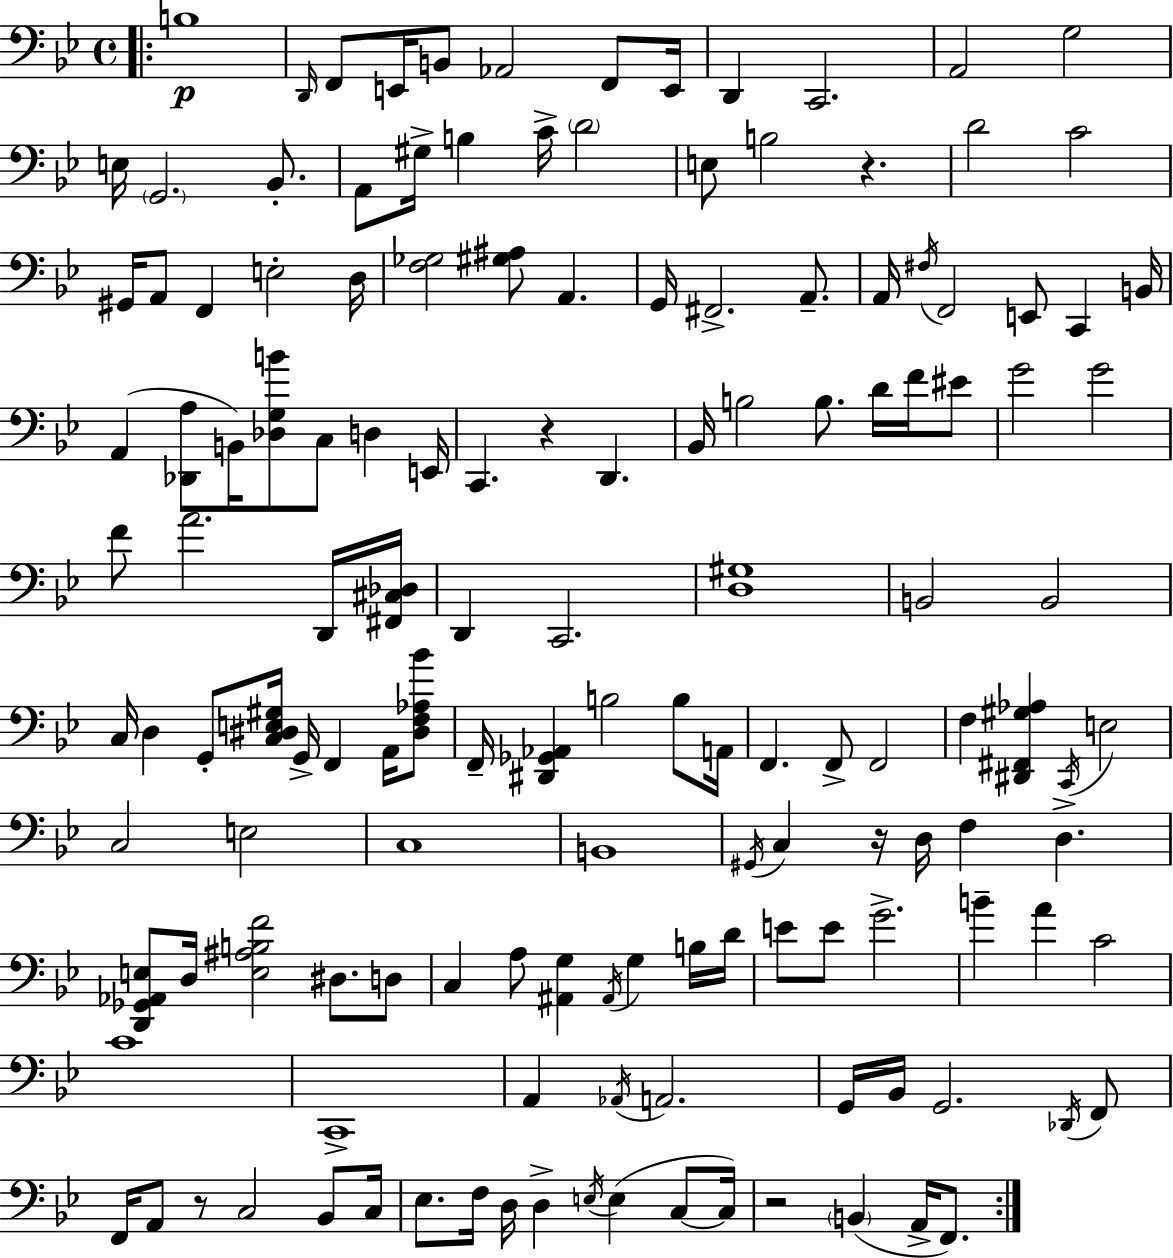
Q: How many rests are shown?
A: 5